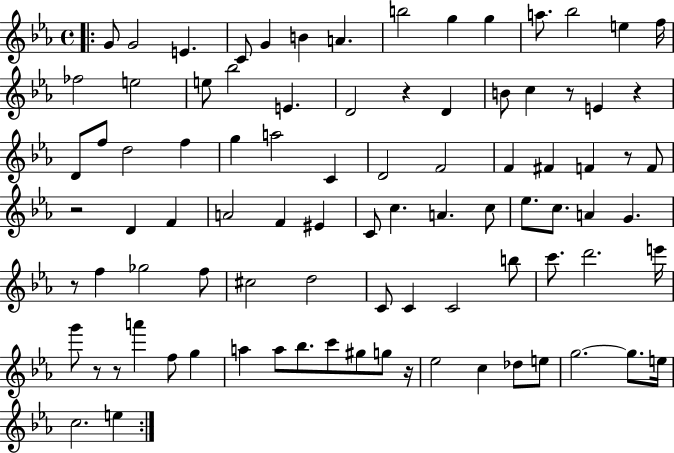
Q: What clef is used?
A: treble